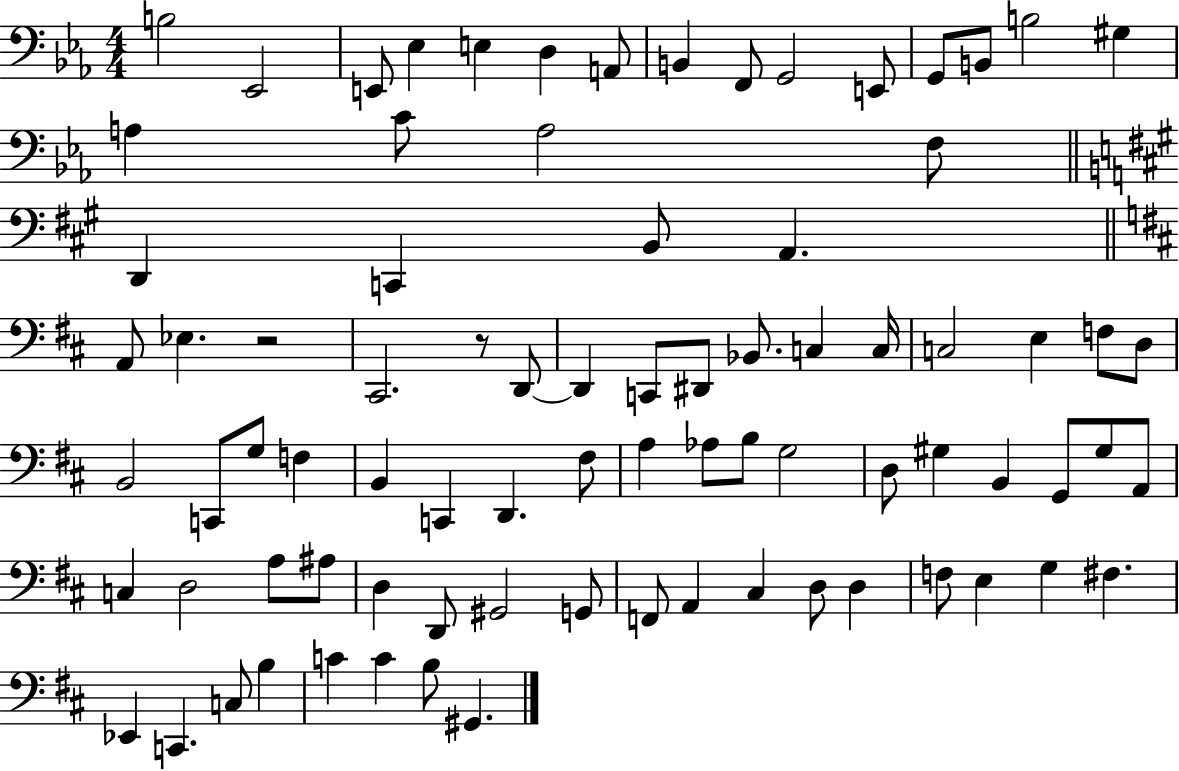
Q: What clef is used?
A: bass